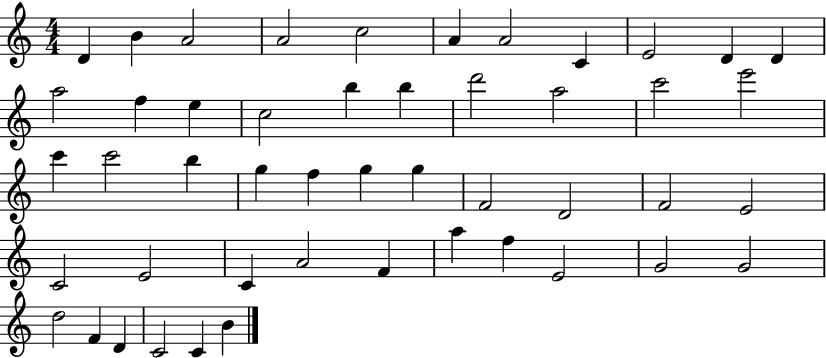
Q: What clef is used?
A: treble